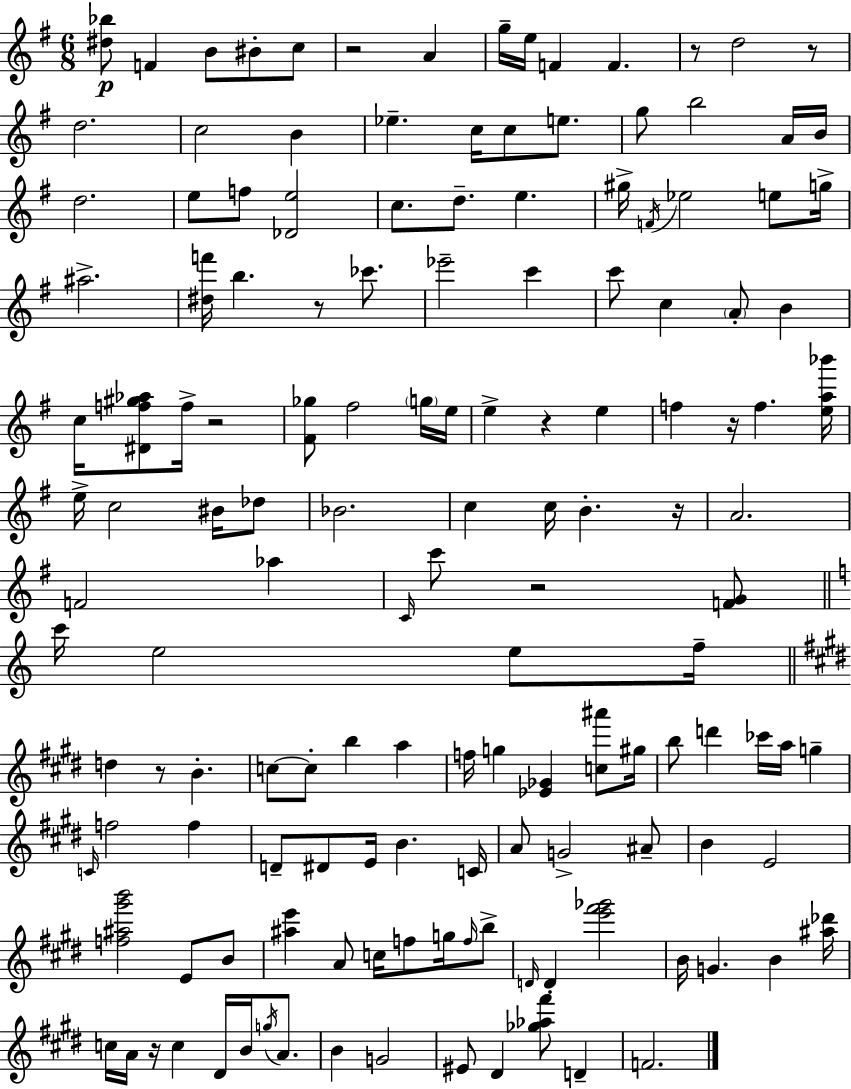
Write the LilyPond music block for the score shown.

{
  \clef treble
  \numericTimeSignature
  \time 6/8
  \key g \major
  <dis'' bes''>8\p f'4 b'8 bis'8-. c''8 | r2 a'4 | g''16-- e''16 f'4 f'4. | r8 d''2 r8 | \break d''2. | c''2 b'4 | ees''4.-- c''16 c''8 e''8. | g''8 b''2 a'16 b'16 | \break d''2. | e''8 f''8 <des' e''>2 | c''8. d''8.-- e''4. | gis''16-> \acciaccatura { f'16 } ees''2 e''8 g''16-> | \break ais''2.-> | <dis'' f'''>16 b''4. r8 ces'''8. | ees'''2-- c'''4 | c'''8 c''4 \parenthesize a'8-. b'4 | \break c''16 <dis' f'' gis'' aes''>8 f''16-> r2 | <fis' ges''>8 fis''2 \parenthesize g''16 e''16 | e''4-> r4 e''4 | f''4 r16 f''4. <e'' a'' bes'''>16 | \break e''16-> c''2 bis'16 des''8 | bes'2. | c''4 c''16 b'4.-. r16 | a'2. | \break f'2 aes''4 | \grace { c'16 } c'''8 r2 <f' g'>8 | \bar "||" \break \key c \major c'''16 e''2 e''8 f''16-- | \bar "||" \break \key e \major d''4 r8 b'4.-. | c''8~ c''8-. b''4 a''4 | f''16 g''4 <ees' ges'>4 <c'' ais'''>8 gis''16 | b''8 d'''4 ces'''16 a''16 g''4-- | \break \grace { c'16 } f''2 f''4 | d'8-- dis'8 e'16 b'4. c'16 | a'8 g'2-> ais'8-- | b'4 e'2 | \break <f'' ais'' gis''' b'''>2 e'8 b'8 | <ais'' e'''>4 a'8 c''16 f''8 g''16 \grace { f''16 } b''8-> | \grace { d'16 } d'4-. <e''' fis''' ges'''>2 | b'16 g'4. b'4 <ais'' des'''>16 | \break c''16 a'16 r16 c''4 dis'16 b'16 \acciaccatura { g''16 } a'8. | b'4 g'2 | eis'8 dis'4 <ges'' aes'' fis'''>8 d'4-- | f'2. | \break \bar "|."
}